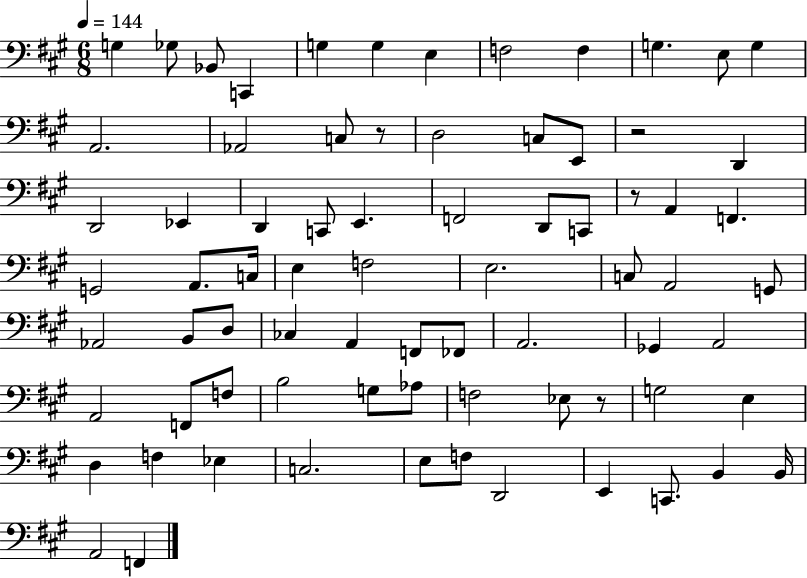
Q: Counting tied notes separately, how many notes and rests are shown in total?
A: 75